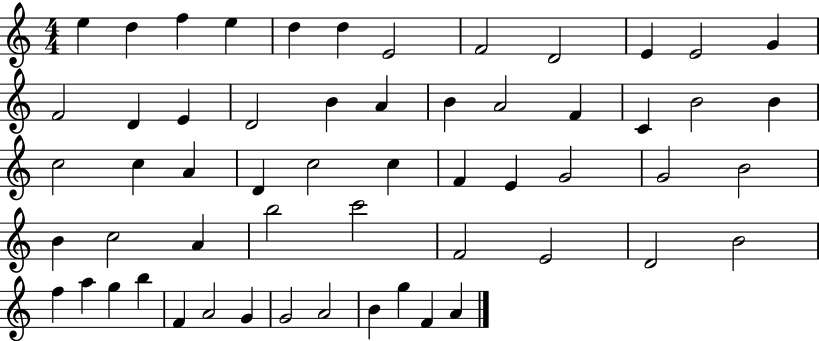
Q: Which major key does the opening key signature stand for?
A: C major